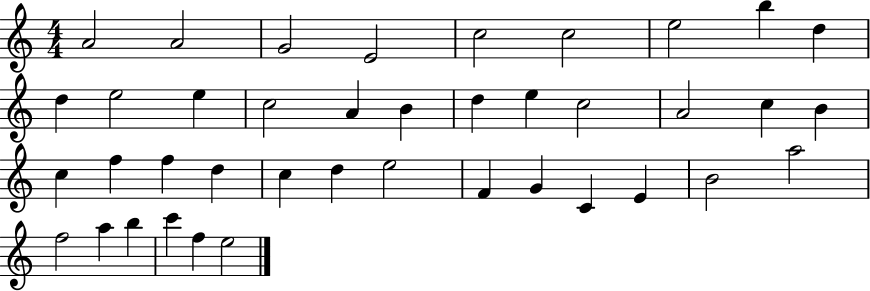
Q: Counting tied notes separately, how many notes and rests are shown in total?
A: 40